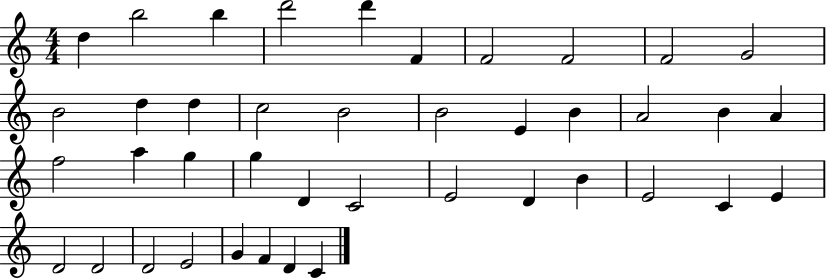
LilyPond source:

{
  \clef treble
  \numericTimeSignature
  \time 4/4
  \key c \major
  d''4 b''2 b''4 | d'''2 d'''4 f'4 | f'2 f'2 | f'2 g'2 | \break b'2 d''4 d''4 | c''2 b'2 | b'2 e'4 b'4 | a'2 b'4 a'4 | \break f''2 a''4 g''4 | g''4 d'4 c'2 | e'2 d'4 b'4 | e'2 c'4 e'4 | \break d'2 d'2 | d'2 e'2 | g'4 f'4 d'4 c'4 | \bar "|."
}